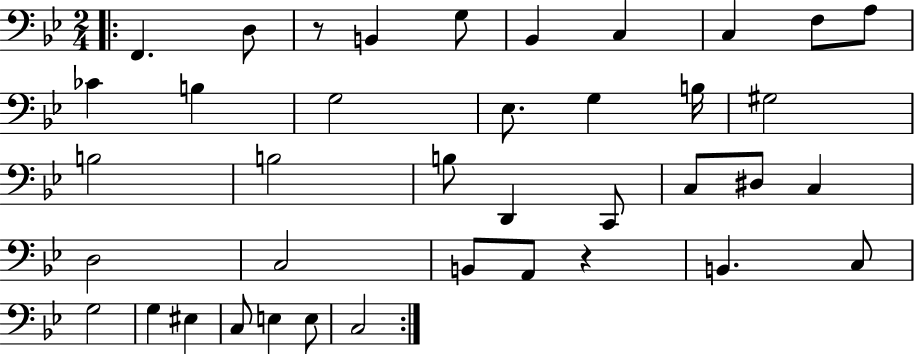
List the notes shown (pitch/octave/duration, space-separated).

F2/q. D3/e R/e B2/q G3/e Bb2/q C3/q C3/q F3/e A3/e Cb4/q B3/q G3/h Eb3/e. G3/q B3/s G#3/h B3/h B3/h B3/e D2/q C2/e C3/e D#3/e C3/q D3/h C3/h B2/e A2/e R/q B2/q. C3/e G3/h G3/q E#3/q C3/e E3/q E3/e C3/h